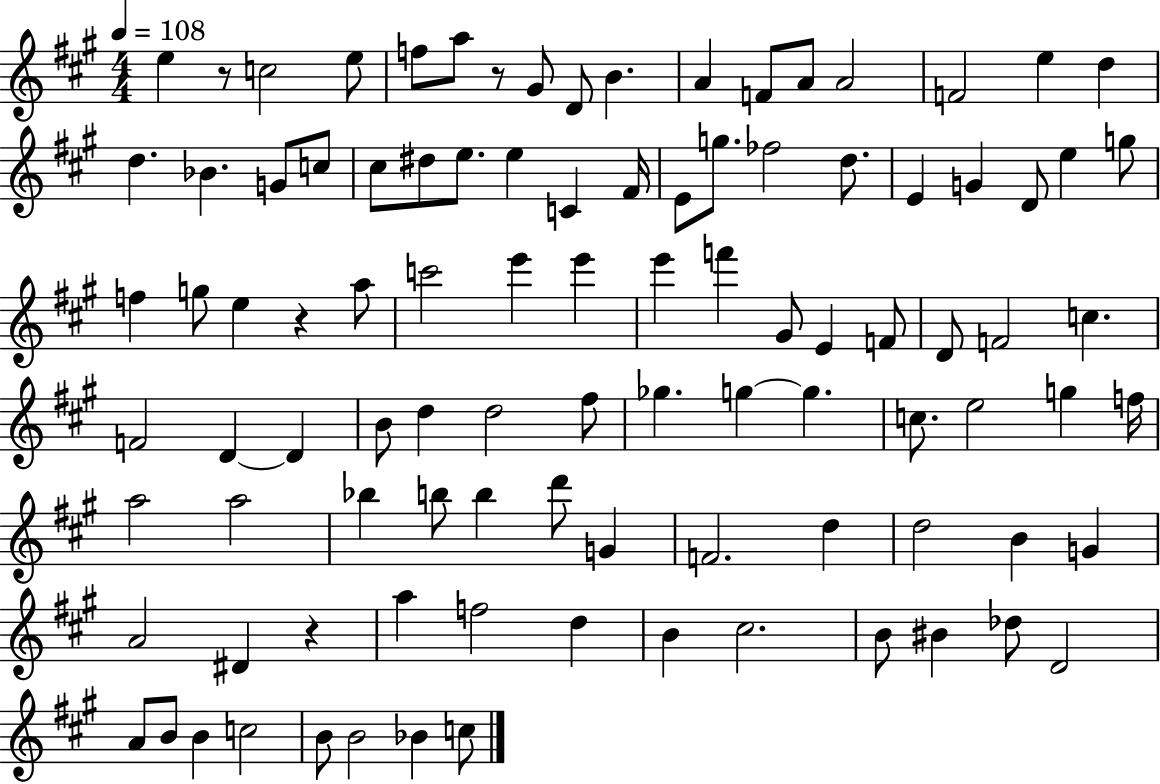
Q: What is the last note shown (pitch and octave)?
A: C5